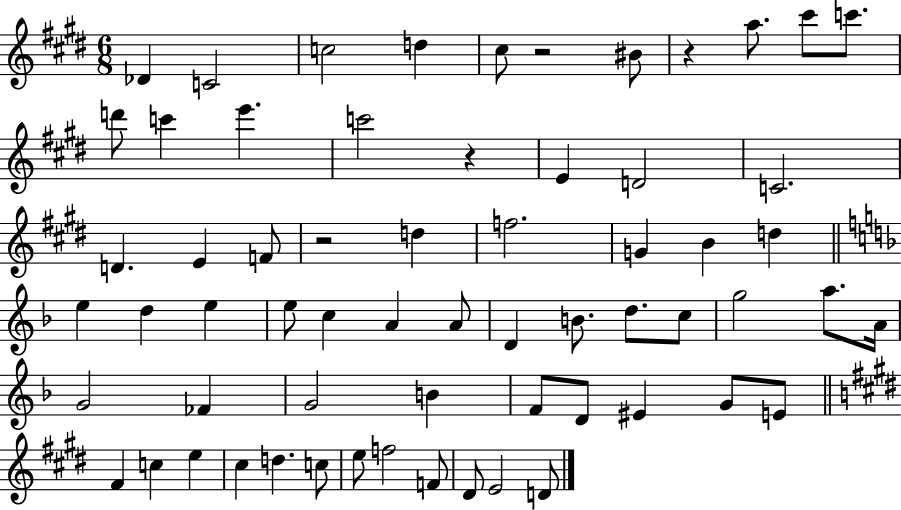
X:1
T:
M:6/8
L:1/8
K:E
_D2 =C4 | =c4 =d2 | c z4 ^B | z2 a3/2 c' =c'3/2 |
=d' =c'2 e'3 | =c'4 z2 | E2 =D4 | =C6 |
=D3 E2 =F | z4 =d2 | =f6 | =G2 B2 =d2 ||
K:F
e2 d2 e2 | e c2 A2 A | D2 =B3/2 d3/2 c | g4 a3/2 A/2 |
G4 _F2 | G4 =B2 | F D ^E2 G =E ||
K:E
F2 =c2 e2 | c2 =d3 =c | e =f4 =F | D E4 =D |]